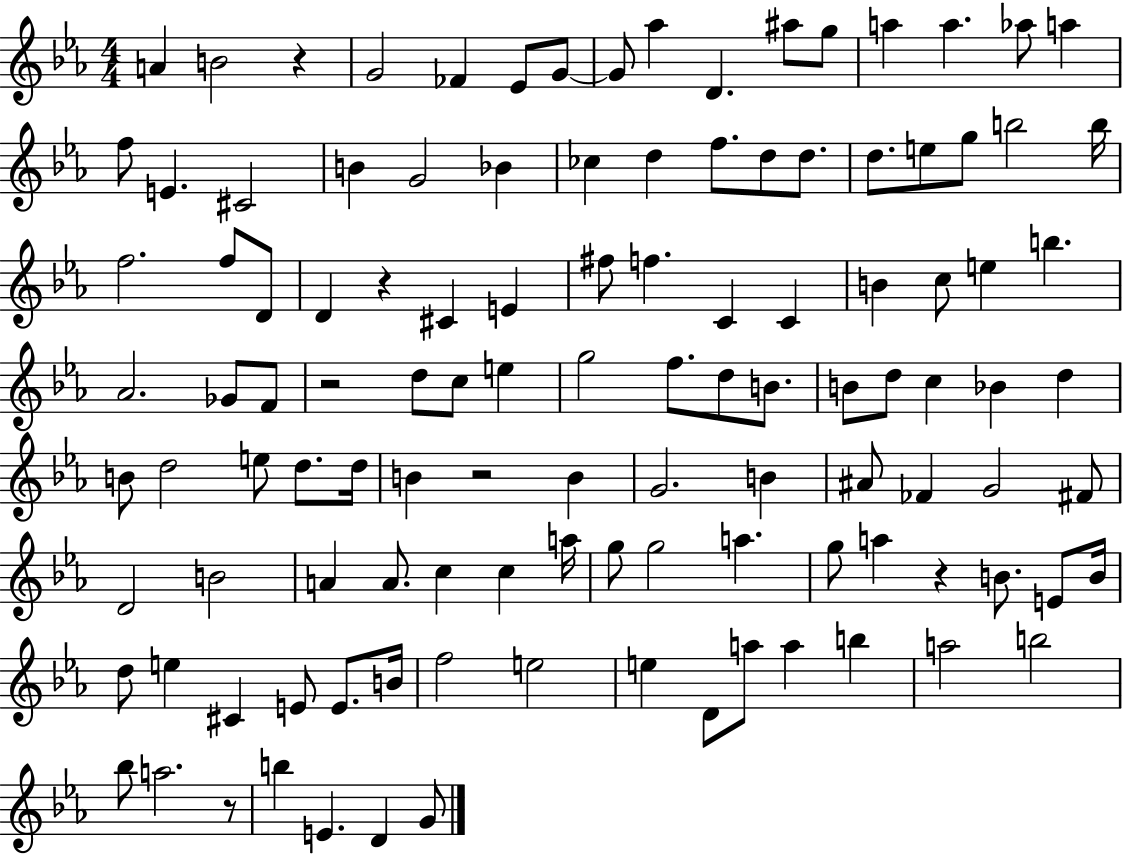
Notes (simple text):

A4/q B4/h R/q G4/h Fb4/q Eb4/e G4/e G4/e Ab5/q D4/q. A#5/e G5/e A5/q A5/q. Ab5/e A5/q F5/e E4/q. C#4/h B4/q G4/h Bb4/q Cb5/q D5/q F5/e. D5/e D5/e. D5/e. E5/e G5/e B5/h B5/s F5/h. F5/e D4/e D4/q R/q C#4/q E4/q F#5/e F5/q. C4/q C4/q B4/q C5/e E5/q B5/q. Ab4/h. Gb4/e F4/e R/h D5/e C5/e E5/q G5/h F5/e. D5/e B4/e. B4/e D5/e C5/q Bb4/q D5/q B4/e D5/h E5/e D5/e. D5/s B4/q R/h B4/q G4/h. B4/q A#4/e Fb4/q G4/h F#4/e D4/h B4/h A4/q A4/e. C5/q C5/q A5/s G5/e G5/h A5/q. G5/e A5/q R/q B4/e. E4/e B4/s D5/e E5/q C#4/q E4/e E4/e. B4/s F5/h E5/h E5/q D4/e A5/e A5/q B5/q A5/h B5/h Bb5/e A5/h. R/e B5/q E4/q. D4/q G4/e